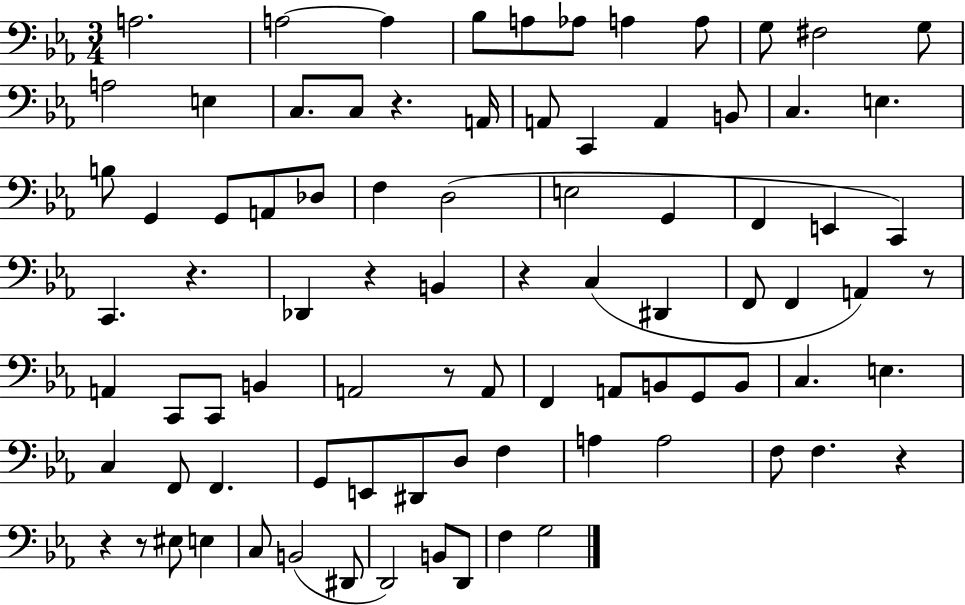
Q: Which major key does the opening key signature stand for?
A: Eb major